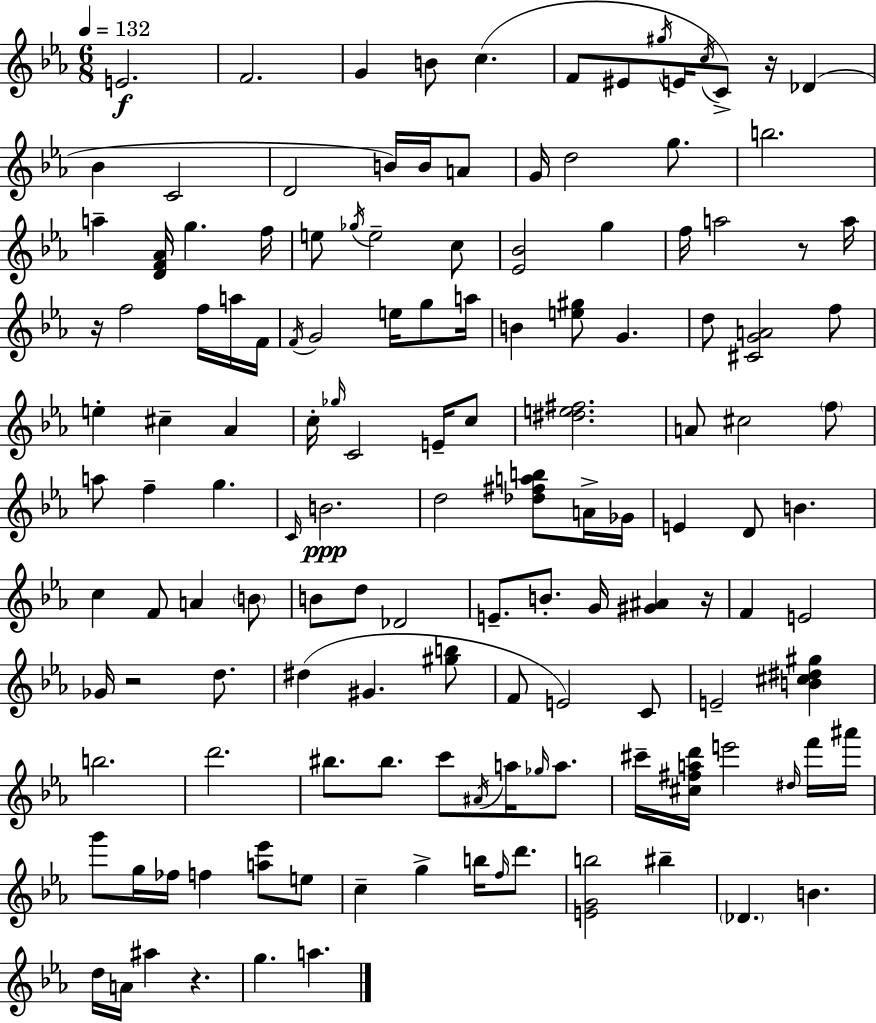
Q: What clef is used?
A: treble